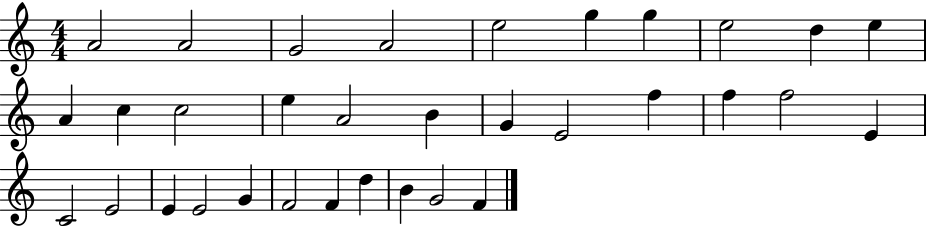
A4/h A4/h G4/h A4/h E5/h G5/q G5/q E5/h D5/q E5/q A4/q C5/q C5/h E5/q A4/h B4/q G4/q E4/h F5/q F5/q F5/h E4/q C4/h E4/h E4/q E4/h G4/q F4/h F4/q D5/q B4/q G4/h F4/q